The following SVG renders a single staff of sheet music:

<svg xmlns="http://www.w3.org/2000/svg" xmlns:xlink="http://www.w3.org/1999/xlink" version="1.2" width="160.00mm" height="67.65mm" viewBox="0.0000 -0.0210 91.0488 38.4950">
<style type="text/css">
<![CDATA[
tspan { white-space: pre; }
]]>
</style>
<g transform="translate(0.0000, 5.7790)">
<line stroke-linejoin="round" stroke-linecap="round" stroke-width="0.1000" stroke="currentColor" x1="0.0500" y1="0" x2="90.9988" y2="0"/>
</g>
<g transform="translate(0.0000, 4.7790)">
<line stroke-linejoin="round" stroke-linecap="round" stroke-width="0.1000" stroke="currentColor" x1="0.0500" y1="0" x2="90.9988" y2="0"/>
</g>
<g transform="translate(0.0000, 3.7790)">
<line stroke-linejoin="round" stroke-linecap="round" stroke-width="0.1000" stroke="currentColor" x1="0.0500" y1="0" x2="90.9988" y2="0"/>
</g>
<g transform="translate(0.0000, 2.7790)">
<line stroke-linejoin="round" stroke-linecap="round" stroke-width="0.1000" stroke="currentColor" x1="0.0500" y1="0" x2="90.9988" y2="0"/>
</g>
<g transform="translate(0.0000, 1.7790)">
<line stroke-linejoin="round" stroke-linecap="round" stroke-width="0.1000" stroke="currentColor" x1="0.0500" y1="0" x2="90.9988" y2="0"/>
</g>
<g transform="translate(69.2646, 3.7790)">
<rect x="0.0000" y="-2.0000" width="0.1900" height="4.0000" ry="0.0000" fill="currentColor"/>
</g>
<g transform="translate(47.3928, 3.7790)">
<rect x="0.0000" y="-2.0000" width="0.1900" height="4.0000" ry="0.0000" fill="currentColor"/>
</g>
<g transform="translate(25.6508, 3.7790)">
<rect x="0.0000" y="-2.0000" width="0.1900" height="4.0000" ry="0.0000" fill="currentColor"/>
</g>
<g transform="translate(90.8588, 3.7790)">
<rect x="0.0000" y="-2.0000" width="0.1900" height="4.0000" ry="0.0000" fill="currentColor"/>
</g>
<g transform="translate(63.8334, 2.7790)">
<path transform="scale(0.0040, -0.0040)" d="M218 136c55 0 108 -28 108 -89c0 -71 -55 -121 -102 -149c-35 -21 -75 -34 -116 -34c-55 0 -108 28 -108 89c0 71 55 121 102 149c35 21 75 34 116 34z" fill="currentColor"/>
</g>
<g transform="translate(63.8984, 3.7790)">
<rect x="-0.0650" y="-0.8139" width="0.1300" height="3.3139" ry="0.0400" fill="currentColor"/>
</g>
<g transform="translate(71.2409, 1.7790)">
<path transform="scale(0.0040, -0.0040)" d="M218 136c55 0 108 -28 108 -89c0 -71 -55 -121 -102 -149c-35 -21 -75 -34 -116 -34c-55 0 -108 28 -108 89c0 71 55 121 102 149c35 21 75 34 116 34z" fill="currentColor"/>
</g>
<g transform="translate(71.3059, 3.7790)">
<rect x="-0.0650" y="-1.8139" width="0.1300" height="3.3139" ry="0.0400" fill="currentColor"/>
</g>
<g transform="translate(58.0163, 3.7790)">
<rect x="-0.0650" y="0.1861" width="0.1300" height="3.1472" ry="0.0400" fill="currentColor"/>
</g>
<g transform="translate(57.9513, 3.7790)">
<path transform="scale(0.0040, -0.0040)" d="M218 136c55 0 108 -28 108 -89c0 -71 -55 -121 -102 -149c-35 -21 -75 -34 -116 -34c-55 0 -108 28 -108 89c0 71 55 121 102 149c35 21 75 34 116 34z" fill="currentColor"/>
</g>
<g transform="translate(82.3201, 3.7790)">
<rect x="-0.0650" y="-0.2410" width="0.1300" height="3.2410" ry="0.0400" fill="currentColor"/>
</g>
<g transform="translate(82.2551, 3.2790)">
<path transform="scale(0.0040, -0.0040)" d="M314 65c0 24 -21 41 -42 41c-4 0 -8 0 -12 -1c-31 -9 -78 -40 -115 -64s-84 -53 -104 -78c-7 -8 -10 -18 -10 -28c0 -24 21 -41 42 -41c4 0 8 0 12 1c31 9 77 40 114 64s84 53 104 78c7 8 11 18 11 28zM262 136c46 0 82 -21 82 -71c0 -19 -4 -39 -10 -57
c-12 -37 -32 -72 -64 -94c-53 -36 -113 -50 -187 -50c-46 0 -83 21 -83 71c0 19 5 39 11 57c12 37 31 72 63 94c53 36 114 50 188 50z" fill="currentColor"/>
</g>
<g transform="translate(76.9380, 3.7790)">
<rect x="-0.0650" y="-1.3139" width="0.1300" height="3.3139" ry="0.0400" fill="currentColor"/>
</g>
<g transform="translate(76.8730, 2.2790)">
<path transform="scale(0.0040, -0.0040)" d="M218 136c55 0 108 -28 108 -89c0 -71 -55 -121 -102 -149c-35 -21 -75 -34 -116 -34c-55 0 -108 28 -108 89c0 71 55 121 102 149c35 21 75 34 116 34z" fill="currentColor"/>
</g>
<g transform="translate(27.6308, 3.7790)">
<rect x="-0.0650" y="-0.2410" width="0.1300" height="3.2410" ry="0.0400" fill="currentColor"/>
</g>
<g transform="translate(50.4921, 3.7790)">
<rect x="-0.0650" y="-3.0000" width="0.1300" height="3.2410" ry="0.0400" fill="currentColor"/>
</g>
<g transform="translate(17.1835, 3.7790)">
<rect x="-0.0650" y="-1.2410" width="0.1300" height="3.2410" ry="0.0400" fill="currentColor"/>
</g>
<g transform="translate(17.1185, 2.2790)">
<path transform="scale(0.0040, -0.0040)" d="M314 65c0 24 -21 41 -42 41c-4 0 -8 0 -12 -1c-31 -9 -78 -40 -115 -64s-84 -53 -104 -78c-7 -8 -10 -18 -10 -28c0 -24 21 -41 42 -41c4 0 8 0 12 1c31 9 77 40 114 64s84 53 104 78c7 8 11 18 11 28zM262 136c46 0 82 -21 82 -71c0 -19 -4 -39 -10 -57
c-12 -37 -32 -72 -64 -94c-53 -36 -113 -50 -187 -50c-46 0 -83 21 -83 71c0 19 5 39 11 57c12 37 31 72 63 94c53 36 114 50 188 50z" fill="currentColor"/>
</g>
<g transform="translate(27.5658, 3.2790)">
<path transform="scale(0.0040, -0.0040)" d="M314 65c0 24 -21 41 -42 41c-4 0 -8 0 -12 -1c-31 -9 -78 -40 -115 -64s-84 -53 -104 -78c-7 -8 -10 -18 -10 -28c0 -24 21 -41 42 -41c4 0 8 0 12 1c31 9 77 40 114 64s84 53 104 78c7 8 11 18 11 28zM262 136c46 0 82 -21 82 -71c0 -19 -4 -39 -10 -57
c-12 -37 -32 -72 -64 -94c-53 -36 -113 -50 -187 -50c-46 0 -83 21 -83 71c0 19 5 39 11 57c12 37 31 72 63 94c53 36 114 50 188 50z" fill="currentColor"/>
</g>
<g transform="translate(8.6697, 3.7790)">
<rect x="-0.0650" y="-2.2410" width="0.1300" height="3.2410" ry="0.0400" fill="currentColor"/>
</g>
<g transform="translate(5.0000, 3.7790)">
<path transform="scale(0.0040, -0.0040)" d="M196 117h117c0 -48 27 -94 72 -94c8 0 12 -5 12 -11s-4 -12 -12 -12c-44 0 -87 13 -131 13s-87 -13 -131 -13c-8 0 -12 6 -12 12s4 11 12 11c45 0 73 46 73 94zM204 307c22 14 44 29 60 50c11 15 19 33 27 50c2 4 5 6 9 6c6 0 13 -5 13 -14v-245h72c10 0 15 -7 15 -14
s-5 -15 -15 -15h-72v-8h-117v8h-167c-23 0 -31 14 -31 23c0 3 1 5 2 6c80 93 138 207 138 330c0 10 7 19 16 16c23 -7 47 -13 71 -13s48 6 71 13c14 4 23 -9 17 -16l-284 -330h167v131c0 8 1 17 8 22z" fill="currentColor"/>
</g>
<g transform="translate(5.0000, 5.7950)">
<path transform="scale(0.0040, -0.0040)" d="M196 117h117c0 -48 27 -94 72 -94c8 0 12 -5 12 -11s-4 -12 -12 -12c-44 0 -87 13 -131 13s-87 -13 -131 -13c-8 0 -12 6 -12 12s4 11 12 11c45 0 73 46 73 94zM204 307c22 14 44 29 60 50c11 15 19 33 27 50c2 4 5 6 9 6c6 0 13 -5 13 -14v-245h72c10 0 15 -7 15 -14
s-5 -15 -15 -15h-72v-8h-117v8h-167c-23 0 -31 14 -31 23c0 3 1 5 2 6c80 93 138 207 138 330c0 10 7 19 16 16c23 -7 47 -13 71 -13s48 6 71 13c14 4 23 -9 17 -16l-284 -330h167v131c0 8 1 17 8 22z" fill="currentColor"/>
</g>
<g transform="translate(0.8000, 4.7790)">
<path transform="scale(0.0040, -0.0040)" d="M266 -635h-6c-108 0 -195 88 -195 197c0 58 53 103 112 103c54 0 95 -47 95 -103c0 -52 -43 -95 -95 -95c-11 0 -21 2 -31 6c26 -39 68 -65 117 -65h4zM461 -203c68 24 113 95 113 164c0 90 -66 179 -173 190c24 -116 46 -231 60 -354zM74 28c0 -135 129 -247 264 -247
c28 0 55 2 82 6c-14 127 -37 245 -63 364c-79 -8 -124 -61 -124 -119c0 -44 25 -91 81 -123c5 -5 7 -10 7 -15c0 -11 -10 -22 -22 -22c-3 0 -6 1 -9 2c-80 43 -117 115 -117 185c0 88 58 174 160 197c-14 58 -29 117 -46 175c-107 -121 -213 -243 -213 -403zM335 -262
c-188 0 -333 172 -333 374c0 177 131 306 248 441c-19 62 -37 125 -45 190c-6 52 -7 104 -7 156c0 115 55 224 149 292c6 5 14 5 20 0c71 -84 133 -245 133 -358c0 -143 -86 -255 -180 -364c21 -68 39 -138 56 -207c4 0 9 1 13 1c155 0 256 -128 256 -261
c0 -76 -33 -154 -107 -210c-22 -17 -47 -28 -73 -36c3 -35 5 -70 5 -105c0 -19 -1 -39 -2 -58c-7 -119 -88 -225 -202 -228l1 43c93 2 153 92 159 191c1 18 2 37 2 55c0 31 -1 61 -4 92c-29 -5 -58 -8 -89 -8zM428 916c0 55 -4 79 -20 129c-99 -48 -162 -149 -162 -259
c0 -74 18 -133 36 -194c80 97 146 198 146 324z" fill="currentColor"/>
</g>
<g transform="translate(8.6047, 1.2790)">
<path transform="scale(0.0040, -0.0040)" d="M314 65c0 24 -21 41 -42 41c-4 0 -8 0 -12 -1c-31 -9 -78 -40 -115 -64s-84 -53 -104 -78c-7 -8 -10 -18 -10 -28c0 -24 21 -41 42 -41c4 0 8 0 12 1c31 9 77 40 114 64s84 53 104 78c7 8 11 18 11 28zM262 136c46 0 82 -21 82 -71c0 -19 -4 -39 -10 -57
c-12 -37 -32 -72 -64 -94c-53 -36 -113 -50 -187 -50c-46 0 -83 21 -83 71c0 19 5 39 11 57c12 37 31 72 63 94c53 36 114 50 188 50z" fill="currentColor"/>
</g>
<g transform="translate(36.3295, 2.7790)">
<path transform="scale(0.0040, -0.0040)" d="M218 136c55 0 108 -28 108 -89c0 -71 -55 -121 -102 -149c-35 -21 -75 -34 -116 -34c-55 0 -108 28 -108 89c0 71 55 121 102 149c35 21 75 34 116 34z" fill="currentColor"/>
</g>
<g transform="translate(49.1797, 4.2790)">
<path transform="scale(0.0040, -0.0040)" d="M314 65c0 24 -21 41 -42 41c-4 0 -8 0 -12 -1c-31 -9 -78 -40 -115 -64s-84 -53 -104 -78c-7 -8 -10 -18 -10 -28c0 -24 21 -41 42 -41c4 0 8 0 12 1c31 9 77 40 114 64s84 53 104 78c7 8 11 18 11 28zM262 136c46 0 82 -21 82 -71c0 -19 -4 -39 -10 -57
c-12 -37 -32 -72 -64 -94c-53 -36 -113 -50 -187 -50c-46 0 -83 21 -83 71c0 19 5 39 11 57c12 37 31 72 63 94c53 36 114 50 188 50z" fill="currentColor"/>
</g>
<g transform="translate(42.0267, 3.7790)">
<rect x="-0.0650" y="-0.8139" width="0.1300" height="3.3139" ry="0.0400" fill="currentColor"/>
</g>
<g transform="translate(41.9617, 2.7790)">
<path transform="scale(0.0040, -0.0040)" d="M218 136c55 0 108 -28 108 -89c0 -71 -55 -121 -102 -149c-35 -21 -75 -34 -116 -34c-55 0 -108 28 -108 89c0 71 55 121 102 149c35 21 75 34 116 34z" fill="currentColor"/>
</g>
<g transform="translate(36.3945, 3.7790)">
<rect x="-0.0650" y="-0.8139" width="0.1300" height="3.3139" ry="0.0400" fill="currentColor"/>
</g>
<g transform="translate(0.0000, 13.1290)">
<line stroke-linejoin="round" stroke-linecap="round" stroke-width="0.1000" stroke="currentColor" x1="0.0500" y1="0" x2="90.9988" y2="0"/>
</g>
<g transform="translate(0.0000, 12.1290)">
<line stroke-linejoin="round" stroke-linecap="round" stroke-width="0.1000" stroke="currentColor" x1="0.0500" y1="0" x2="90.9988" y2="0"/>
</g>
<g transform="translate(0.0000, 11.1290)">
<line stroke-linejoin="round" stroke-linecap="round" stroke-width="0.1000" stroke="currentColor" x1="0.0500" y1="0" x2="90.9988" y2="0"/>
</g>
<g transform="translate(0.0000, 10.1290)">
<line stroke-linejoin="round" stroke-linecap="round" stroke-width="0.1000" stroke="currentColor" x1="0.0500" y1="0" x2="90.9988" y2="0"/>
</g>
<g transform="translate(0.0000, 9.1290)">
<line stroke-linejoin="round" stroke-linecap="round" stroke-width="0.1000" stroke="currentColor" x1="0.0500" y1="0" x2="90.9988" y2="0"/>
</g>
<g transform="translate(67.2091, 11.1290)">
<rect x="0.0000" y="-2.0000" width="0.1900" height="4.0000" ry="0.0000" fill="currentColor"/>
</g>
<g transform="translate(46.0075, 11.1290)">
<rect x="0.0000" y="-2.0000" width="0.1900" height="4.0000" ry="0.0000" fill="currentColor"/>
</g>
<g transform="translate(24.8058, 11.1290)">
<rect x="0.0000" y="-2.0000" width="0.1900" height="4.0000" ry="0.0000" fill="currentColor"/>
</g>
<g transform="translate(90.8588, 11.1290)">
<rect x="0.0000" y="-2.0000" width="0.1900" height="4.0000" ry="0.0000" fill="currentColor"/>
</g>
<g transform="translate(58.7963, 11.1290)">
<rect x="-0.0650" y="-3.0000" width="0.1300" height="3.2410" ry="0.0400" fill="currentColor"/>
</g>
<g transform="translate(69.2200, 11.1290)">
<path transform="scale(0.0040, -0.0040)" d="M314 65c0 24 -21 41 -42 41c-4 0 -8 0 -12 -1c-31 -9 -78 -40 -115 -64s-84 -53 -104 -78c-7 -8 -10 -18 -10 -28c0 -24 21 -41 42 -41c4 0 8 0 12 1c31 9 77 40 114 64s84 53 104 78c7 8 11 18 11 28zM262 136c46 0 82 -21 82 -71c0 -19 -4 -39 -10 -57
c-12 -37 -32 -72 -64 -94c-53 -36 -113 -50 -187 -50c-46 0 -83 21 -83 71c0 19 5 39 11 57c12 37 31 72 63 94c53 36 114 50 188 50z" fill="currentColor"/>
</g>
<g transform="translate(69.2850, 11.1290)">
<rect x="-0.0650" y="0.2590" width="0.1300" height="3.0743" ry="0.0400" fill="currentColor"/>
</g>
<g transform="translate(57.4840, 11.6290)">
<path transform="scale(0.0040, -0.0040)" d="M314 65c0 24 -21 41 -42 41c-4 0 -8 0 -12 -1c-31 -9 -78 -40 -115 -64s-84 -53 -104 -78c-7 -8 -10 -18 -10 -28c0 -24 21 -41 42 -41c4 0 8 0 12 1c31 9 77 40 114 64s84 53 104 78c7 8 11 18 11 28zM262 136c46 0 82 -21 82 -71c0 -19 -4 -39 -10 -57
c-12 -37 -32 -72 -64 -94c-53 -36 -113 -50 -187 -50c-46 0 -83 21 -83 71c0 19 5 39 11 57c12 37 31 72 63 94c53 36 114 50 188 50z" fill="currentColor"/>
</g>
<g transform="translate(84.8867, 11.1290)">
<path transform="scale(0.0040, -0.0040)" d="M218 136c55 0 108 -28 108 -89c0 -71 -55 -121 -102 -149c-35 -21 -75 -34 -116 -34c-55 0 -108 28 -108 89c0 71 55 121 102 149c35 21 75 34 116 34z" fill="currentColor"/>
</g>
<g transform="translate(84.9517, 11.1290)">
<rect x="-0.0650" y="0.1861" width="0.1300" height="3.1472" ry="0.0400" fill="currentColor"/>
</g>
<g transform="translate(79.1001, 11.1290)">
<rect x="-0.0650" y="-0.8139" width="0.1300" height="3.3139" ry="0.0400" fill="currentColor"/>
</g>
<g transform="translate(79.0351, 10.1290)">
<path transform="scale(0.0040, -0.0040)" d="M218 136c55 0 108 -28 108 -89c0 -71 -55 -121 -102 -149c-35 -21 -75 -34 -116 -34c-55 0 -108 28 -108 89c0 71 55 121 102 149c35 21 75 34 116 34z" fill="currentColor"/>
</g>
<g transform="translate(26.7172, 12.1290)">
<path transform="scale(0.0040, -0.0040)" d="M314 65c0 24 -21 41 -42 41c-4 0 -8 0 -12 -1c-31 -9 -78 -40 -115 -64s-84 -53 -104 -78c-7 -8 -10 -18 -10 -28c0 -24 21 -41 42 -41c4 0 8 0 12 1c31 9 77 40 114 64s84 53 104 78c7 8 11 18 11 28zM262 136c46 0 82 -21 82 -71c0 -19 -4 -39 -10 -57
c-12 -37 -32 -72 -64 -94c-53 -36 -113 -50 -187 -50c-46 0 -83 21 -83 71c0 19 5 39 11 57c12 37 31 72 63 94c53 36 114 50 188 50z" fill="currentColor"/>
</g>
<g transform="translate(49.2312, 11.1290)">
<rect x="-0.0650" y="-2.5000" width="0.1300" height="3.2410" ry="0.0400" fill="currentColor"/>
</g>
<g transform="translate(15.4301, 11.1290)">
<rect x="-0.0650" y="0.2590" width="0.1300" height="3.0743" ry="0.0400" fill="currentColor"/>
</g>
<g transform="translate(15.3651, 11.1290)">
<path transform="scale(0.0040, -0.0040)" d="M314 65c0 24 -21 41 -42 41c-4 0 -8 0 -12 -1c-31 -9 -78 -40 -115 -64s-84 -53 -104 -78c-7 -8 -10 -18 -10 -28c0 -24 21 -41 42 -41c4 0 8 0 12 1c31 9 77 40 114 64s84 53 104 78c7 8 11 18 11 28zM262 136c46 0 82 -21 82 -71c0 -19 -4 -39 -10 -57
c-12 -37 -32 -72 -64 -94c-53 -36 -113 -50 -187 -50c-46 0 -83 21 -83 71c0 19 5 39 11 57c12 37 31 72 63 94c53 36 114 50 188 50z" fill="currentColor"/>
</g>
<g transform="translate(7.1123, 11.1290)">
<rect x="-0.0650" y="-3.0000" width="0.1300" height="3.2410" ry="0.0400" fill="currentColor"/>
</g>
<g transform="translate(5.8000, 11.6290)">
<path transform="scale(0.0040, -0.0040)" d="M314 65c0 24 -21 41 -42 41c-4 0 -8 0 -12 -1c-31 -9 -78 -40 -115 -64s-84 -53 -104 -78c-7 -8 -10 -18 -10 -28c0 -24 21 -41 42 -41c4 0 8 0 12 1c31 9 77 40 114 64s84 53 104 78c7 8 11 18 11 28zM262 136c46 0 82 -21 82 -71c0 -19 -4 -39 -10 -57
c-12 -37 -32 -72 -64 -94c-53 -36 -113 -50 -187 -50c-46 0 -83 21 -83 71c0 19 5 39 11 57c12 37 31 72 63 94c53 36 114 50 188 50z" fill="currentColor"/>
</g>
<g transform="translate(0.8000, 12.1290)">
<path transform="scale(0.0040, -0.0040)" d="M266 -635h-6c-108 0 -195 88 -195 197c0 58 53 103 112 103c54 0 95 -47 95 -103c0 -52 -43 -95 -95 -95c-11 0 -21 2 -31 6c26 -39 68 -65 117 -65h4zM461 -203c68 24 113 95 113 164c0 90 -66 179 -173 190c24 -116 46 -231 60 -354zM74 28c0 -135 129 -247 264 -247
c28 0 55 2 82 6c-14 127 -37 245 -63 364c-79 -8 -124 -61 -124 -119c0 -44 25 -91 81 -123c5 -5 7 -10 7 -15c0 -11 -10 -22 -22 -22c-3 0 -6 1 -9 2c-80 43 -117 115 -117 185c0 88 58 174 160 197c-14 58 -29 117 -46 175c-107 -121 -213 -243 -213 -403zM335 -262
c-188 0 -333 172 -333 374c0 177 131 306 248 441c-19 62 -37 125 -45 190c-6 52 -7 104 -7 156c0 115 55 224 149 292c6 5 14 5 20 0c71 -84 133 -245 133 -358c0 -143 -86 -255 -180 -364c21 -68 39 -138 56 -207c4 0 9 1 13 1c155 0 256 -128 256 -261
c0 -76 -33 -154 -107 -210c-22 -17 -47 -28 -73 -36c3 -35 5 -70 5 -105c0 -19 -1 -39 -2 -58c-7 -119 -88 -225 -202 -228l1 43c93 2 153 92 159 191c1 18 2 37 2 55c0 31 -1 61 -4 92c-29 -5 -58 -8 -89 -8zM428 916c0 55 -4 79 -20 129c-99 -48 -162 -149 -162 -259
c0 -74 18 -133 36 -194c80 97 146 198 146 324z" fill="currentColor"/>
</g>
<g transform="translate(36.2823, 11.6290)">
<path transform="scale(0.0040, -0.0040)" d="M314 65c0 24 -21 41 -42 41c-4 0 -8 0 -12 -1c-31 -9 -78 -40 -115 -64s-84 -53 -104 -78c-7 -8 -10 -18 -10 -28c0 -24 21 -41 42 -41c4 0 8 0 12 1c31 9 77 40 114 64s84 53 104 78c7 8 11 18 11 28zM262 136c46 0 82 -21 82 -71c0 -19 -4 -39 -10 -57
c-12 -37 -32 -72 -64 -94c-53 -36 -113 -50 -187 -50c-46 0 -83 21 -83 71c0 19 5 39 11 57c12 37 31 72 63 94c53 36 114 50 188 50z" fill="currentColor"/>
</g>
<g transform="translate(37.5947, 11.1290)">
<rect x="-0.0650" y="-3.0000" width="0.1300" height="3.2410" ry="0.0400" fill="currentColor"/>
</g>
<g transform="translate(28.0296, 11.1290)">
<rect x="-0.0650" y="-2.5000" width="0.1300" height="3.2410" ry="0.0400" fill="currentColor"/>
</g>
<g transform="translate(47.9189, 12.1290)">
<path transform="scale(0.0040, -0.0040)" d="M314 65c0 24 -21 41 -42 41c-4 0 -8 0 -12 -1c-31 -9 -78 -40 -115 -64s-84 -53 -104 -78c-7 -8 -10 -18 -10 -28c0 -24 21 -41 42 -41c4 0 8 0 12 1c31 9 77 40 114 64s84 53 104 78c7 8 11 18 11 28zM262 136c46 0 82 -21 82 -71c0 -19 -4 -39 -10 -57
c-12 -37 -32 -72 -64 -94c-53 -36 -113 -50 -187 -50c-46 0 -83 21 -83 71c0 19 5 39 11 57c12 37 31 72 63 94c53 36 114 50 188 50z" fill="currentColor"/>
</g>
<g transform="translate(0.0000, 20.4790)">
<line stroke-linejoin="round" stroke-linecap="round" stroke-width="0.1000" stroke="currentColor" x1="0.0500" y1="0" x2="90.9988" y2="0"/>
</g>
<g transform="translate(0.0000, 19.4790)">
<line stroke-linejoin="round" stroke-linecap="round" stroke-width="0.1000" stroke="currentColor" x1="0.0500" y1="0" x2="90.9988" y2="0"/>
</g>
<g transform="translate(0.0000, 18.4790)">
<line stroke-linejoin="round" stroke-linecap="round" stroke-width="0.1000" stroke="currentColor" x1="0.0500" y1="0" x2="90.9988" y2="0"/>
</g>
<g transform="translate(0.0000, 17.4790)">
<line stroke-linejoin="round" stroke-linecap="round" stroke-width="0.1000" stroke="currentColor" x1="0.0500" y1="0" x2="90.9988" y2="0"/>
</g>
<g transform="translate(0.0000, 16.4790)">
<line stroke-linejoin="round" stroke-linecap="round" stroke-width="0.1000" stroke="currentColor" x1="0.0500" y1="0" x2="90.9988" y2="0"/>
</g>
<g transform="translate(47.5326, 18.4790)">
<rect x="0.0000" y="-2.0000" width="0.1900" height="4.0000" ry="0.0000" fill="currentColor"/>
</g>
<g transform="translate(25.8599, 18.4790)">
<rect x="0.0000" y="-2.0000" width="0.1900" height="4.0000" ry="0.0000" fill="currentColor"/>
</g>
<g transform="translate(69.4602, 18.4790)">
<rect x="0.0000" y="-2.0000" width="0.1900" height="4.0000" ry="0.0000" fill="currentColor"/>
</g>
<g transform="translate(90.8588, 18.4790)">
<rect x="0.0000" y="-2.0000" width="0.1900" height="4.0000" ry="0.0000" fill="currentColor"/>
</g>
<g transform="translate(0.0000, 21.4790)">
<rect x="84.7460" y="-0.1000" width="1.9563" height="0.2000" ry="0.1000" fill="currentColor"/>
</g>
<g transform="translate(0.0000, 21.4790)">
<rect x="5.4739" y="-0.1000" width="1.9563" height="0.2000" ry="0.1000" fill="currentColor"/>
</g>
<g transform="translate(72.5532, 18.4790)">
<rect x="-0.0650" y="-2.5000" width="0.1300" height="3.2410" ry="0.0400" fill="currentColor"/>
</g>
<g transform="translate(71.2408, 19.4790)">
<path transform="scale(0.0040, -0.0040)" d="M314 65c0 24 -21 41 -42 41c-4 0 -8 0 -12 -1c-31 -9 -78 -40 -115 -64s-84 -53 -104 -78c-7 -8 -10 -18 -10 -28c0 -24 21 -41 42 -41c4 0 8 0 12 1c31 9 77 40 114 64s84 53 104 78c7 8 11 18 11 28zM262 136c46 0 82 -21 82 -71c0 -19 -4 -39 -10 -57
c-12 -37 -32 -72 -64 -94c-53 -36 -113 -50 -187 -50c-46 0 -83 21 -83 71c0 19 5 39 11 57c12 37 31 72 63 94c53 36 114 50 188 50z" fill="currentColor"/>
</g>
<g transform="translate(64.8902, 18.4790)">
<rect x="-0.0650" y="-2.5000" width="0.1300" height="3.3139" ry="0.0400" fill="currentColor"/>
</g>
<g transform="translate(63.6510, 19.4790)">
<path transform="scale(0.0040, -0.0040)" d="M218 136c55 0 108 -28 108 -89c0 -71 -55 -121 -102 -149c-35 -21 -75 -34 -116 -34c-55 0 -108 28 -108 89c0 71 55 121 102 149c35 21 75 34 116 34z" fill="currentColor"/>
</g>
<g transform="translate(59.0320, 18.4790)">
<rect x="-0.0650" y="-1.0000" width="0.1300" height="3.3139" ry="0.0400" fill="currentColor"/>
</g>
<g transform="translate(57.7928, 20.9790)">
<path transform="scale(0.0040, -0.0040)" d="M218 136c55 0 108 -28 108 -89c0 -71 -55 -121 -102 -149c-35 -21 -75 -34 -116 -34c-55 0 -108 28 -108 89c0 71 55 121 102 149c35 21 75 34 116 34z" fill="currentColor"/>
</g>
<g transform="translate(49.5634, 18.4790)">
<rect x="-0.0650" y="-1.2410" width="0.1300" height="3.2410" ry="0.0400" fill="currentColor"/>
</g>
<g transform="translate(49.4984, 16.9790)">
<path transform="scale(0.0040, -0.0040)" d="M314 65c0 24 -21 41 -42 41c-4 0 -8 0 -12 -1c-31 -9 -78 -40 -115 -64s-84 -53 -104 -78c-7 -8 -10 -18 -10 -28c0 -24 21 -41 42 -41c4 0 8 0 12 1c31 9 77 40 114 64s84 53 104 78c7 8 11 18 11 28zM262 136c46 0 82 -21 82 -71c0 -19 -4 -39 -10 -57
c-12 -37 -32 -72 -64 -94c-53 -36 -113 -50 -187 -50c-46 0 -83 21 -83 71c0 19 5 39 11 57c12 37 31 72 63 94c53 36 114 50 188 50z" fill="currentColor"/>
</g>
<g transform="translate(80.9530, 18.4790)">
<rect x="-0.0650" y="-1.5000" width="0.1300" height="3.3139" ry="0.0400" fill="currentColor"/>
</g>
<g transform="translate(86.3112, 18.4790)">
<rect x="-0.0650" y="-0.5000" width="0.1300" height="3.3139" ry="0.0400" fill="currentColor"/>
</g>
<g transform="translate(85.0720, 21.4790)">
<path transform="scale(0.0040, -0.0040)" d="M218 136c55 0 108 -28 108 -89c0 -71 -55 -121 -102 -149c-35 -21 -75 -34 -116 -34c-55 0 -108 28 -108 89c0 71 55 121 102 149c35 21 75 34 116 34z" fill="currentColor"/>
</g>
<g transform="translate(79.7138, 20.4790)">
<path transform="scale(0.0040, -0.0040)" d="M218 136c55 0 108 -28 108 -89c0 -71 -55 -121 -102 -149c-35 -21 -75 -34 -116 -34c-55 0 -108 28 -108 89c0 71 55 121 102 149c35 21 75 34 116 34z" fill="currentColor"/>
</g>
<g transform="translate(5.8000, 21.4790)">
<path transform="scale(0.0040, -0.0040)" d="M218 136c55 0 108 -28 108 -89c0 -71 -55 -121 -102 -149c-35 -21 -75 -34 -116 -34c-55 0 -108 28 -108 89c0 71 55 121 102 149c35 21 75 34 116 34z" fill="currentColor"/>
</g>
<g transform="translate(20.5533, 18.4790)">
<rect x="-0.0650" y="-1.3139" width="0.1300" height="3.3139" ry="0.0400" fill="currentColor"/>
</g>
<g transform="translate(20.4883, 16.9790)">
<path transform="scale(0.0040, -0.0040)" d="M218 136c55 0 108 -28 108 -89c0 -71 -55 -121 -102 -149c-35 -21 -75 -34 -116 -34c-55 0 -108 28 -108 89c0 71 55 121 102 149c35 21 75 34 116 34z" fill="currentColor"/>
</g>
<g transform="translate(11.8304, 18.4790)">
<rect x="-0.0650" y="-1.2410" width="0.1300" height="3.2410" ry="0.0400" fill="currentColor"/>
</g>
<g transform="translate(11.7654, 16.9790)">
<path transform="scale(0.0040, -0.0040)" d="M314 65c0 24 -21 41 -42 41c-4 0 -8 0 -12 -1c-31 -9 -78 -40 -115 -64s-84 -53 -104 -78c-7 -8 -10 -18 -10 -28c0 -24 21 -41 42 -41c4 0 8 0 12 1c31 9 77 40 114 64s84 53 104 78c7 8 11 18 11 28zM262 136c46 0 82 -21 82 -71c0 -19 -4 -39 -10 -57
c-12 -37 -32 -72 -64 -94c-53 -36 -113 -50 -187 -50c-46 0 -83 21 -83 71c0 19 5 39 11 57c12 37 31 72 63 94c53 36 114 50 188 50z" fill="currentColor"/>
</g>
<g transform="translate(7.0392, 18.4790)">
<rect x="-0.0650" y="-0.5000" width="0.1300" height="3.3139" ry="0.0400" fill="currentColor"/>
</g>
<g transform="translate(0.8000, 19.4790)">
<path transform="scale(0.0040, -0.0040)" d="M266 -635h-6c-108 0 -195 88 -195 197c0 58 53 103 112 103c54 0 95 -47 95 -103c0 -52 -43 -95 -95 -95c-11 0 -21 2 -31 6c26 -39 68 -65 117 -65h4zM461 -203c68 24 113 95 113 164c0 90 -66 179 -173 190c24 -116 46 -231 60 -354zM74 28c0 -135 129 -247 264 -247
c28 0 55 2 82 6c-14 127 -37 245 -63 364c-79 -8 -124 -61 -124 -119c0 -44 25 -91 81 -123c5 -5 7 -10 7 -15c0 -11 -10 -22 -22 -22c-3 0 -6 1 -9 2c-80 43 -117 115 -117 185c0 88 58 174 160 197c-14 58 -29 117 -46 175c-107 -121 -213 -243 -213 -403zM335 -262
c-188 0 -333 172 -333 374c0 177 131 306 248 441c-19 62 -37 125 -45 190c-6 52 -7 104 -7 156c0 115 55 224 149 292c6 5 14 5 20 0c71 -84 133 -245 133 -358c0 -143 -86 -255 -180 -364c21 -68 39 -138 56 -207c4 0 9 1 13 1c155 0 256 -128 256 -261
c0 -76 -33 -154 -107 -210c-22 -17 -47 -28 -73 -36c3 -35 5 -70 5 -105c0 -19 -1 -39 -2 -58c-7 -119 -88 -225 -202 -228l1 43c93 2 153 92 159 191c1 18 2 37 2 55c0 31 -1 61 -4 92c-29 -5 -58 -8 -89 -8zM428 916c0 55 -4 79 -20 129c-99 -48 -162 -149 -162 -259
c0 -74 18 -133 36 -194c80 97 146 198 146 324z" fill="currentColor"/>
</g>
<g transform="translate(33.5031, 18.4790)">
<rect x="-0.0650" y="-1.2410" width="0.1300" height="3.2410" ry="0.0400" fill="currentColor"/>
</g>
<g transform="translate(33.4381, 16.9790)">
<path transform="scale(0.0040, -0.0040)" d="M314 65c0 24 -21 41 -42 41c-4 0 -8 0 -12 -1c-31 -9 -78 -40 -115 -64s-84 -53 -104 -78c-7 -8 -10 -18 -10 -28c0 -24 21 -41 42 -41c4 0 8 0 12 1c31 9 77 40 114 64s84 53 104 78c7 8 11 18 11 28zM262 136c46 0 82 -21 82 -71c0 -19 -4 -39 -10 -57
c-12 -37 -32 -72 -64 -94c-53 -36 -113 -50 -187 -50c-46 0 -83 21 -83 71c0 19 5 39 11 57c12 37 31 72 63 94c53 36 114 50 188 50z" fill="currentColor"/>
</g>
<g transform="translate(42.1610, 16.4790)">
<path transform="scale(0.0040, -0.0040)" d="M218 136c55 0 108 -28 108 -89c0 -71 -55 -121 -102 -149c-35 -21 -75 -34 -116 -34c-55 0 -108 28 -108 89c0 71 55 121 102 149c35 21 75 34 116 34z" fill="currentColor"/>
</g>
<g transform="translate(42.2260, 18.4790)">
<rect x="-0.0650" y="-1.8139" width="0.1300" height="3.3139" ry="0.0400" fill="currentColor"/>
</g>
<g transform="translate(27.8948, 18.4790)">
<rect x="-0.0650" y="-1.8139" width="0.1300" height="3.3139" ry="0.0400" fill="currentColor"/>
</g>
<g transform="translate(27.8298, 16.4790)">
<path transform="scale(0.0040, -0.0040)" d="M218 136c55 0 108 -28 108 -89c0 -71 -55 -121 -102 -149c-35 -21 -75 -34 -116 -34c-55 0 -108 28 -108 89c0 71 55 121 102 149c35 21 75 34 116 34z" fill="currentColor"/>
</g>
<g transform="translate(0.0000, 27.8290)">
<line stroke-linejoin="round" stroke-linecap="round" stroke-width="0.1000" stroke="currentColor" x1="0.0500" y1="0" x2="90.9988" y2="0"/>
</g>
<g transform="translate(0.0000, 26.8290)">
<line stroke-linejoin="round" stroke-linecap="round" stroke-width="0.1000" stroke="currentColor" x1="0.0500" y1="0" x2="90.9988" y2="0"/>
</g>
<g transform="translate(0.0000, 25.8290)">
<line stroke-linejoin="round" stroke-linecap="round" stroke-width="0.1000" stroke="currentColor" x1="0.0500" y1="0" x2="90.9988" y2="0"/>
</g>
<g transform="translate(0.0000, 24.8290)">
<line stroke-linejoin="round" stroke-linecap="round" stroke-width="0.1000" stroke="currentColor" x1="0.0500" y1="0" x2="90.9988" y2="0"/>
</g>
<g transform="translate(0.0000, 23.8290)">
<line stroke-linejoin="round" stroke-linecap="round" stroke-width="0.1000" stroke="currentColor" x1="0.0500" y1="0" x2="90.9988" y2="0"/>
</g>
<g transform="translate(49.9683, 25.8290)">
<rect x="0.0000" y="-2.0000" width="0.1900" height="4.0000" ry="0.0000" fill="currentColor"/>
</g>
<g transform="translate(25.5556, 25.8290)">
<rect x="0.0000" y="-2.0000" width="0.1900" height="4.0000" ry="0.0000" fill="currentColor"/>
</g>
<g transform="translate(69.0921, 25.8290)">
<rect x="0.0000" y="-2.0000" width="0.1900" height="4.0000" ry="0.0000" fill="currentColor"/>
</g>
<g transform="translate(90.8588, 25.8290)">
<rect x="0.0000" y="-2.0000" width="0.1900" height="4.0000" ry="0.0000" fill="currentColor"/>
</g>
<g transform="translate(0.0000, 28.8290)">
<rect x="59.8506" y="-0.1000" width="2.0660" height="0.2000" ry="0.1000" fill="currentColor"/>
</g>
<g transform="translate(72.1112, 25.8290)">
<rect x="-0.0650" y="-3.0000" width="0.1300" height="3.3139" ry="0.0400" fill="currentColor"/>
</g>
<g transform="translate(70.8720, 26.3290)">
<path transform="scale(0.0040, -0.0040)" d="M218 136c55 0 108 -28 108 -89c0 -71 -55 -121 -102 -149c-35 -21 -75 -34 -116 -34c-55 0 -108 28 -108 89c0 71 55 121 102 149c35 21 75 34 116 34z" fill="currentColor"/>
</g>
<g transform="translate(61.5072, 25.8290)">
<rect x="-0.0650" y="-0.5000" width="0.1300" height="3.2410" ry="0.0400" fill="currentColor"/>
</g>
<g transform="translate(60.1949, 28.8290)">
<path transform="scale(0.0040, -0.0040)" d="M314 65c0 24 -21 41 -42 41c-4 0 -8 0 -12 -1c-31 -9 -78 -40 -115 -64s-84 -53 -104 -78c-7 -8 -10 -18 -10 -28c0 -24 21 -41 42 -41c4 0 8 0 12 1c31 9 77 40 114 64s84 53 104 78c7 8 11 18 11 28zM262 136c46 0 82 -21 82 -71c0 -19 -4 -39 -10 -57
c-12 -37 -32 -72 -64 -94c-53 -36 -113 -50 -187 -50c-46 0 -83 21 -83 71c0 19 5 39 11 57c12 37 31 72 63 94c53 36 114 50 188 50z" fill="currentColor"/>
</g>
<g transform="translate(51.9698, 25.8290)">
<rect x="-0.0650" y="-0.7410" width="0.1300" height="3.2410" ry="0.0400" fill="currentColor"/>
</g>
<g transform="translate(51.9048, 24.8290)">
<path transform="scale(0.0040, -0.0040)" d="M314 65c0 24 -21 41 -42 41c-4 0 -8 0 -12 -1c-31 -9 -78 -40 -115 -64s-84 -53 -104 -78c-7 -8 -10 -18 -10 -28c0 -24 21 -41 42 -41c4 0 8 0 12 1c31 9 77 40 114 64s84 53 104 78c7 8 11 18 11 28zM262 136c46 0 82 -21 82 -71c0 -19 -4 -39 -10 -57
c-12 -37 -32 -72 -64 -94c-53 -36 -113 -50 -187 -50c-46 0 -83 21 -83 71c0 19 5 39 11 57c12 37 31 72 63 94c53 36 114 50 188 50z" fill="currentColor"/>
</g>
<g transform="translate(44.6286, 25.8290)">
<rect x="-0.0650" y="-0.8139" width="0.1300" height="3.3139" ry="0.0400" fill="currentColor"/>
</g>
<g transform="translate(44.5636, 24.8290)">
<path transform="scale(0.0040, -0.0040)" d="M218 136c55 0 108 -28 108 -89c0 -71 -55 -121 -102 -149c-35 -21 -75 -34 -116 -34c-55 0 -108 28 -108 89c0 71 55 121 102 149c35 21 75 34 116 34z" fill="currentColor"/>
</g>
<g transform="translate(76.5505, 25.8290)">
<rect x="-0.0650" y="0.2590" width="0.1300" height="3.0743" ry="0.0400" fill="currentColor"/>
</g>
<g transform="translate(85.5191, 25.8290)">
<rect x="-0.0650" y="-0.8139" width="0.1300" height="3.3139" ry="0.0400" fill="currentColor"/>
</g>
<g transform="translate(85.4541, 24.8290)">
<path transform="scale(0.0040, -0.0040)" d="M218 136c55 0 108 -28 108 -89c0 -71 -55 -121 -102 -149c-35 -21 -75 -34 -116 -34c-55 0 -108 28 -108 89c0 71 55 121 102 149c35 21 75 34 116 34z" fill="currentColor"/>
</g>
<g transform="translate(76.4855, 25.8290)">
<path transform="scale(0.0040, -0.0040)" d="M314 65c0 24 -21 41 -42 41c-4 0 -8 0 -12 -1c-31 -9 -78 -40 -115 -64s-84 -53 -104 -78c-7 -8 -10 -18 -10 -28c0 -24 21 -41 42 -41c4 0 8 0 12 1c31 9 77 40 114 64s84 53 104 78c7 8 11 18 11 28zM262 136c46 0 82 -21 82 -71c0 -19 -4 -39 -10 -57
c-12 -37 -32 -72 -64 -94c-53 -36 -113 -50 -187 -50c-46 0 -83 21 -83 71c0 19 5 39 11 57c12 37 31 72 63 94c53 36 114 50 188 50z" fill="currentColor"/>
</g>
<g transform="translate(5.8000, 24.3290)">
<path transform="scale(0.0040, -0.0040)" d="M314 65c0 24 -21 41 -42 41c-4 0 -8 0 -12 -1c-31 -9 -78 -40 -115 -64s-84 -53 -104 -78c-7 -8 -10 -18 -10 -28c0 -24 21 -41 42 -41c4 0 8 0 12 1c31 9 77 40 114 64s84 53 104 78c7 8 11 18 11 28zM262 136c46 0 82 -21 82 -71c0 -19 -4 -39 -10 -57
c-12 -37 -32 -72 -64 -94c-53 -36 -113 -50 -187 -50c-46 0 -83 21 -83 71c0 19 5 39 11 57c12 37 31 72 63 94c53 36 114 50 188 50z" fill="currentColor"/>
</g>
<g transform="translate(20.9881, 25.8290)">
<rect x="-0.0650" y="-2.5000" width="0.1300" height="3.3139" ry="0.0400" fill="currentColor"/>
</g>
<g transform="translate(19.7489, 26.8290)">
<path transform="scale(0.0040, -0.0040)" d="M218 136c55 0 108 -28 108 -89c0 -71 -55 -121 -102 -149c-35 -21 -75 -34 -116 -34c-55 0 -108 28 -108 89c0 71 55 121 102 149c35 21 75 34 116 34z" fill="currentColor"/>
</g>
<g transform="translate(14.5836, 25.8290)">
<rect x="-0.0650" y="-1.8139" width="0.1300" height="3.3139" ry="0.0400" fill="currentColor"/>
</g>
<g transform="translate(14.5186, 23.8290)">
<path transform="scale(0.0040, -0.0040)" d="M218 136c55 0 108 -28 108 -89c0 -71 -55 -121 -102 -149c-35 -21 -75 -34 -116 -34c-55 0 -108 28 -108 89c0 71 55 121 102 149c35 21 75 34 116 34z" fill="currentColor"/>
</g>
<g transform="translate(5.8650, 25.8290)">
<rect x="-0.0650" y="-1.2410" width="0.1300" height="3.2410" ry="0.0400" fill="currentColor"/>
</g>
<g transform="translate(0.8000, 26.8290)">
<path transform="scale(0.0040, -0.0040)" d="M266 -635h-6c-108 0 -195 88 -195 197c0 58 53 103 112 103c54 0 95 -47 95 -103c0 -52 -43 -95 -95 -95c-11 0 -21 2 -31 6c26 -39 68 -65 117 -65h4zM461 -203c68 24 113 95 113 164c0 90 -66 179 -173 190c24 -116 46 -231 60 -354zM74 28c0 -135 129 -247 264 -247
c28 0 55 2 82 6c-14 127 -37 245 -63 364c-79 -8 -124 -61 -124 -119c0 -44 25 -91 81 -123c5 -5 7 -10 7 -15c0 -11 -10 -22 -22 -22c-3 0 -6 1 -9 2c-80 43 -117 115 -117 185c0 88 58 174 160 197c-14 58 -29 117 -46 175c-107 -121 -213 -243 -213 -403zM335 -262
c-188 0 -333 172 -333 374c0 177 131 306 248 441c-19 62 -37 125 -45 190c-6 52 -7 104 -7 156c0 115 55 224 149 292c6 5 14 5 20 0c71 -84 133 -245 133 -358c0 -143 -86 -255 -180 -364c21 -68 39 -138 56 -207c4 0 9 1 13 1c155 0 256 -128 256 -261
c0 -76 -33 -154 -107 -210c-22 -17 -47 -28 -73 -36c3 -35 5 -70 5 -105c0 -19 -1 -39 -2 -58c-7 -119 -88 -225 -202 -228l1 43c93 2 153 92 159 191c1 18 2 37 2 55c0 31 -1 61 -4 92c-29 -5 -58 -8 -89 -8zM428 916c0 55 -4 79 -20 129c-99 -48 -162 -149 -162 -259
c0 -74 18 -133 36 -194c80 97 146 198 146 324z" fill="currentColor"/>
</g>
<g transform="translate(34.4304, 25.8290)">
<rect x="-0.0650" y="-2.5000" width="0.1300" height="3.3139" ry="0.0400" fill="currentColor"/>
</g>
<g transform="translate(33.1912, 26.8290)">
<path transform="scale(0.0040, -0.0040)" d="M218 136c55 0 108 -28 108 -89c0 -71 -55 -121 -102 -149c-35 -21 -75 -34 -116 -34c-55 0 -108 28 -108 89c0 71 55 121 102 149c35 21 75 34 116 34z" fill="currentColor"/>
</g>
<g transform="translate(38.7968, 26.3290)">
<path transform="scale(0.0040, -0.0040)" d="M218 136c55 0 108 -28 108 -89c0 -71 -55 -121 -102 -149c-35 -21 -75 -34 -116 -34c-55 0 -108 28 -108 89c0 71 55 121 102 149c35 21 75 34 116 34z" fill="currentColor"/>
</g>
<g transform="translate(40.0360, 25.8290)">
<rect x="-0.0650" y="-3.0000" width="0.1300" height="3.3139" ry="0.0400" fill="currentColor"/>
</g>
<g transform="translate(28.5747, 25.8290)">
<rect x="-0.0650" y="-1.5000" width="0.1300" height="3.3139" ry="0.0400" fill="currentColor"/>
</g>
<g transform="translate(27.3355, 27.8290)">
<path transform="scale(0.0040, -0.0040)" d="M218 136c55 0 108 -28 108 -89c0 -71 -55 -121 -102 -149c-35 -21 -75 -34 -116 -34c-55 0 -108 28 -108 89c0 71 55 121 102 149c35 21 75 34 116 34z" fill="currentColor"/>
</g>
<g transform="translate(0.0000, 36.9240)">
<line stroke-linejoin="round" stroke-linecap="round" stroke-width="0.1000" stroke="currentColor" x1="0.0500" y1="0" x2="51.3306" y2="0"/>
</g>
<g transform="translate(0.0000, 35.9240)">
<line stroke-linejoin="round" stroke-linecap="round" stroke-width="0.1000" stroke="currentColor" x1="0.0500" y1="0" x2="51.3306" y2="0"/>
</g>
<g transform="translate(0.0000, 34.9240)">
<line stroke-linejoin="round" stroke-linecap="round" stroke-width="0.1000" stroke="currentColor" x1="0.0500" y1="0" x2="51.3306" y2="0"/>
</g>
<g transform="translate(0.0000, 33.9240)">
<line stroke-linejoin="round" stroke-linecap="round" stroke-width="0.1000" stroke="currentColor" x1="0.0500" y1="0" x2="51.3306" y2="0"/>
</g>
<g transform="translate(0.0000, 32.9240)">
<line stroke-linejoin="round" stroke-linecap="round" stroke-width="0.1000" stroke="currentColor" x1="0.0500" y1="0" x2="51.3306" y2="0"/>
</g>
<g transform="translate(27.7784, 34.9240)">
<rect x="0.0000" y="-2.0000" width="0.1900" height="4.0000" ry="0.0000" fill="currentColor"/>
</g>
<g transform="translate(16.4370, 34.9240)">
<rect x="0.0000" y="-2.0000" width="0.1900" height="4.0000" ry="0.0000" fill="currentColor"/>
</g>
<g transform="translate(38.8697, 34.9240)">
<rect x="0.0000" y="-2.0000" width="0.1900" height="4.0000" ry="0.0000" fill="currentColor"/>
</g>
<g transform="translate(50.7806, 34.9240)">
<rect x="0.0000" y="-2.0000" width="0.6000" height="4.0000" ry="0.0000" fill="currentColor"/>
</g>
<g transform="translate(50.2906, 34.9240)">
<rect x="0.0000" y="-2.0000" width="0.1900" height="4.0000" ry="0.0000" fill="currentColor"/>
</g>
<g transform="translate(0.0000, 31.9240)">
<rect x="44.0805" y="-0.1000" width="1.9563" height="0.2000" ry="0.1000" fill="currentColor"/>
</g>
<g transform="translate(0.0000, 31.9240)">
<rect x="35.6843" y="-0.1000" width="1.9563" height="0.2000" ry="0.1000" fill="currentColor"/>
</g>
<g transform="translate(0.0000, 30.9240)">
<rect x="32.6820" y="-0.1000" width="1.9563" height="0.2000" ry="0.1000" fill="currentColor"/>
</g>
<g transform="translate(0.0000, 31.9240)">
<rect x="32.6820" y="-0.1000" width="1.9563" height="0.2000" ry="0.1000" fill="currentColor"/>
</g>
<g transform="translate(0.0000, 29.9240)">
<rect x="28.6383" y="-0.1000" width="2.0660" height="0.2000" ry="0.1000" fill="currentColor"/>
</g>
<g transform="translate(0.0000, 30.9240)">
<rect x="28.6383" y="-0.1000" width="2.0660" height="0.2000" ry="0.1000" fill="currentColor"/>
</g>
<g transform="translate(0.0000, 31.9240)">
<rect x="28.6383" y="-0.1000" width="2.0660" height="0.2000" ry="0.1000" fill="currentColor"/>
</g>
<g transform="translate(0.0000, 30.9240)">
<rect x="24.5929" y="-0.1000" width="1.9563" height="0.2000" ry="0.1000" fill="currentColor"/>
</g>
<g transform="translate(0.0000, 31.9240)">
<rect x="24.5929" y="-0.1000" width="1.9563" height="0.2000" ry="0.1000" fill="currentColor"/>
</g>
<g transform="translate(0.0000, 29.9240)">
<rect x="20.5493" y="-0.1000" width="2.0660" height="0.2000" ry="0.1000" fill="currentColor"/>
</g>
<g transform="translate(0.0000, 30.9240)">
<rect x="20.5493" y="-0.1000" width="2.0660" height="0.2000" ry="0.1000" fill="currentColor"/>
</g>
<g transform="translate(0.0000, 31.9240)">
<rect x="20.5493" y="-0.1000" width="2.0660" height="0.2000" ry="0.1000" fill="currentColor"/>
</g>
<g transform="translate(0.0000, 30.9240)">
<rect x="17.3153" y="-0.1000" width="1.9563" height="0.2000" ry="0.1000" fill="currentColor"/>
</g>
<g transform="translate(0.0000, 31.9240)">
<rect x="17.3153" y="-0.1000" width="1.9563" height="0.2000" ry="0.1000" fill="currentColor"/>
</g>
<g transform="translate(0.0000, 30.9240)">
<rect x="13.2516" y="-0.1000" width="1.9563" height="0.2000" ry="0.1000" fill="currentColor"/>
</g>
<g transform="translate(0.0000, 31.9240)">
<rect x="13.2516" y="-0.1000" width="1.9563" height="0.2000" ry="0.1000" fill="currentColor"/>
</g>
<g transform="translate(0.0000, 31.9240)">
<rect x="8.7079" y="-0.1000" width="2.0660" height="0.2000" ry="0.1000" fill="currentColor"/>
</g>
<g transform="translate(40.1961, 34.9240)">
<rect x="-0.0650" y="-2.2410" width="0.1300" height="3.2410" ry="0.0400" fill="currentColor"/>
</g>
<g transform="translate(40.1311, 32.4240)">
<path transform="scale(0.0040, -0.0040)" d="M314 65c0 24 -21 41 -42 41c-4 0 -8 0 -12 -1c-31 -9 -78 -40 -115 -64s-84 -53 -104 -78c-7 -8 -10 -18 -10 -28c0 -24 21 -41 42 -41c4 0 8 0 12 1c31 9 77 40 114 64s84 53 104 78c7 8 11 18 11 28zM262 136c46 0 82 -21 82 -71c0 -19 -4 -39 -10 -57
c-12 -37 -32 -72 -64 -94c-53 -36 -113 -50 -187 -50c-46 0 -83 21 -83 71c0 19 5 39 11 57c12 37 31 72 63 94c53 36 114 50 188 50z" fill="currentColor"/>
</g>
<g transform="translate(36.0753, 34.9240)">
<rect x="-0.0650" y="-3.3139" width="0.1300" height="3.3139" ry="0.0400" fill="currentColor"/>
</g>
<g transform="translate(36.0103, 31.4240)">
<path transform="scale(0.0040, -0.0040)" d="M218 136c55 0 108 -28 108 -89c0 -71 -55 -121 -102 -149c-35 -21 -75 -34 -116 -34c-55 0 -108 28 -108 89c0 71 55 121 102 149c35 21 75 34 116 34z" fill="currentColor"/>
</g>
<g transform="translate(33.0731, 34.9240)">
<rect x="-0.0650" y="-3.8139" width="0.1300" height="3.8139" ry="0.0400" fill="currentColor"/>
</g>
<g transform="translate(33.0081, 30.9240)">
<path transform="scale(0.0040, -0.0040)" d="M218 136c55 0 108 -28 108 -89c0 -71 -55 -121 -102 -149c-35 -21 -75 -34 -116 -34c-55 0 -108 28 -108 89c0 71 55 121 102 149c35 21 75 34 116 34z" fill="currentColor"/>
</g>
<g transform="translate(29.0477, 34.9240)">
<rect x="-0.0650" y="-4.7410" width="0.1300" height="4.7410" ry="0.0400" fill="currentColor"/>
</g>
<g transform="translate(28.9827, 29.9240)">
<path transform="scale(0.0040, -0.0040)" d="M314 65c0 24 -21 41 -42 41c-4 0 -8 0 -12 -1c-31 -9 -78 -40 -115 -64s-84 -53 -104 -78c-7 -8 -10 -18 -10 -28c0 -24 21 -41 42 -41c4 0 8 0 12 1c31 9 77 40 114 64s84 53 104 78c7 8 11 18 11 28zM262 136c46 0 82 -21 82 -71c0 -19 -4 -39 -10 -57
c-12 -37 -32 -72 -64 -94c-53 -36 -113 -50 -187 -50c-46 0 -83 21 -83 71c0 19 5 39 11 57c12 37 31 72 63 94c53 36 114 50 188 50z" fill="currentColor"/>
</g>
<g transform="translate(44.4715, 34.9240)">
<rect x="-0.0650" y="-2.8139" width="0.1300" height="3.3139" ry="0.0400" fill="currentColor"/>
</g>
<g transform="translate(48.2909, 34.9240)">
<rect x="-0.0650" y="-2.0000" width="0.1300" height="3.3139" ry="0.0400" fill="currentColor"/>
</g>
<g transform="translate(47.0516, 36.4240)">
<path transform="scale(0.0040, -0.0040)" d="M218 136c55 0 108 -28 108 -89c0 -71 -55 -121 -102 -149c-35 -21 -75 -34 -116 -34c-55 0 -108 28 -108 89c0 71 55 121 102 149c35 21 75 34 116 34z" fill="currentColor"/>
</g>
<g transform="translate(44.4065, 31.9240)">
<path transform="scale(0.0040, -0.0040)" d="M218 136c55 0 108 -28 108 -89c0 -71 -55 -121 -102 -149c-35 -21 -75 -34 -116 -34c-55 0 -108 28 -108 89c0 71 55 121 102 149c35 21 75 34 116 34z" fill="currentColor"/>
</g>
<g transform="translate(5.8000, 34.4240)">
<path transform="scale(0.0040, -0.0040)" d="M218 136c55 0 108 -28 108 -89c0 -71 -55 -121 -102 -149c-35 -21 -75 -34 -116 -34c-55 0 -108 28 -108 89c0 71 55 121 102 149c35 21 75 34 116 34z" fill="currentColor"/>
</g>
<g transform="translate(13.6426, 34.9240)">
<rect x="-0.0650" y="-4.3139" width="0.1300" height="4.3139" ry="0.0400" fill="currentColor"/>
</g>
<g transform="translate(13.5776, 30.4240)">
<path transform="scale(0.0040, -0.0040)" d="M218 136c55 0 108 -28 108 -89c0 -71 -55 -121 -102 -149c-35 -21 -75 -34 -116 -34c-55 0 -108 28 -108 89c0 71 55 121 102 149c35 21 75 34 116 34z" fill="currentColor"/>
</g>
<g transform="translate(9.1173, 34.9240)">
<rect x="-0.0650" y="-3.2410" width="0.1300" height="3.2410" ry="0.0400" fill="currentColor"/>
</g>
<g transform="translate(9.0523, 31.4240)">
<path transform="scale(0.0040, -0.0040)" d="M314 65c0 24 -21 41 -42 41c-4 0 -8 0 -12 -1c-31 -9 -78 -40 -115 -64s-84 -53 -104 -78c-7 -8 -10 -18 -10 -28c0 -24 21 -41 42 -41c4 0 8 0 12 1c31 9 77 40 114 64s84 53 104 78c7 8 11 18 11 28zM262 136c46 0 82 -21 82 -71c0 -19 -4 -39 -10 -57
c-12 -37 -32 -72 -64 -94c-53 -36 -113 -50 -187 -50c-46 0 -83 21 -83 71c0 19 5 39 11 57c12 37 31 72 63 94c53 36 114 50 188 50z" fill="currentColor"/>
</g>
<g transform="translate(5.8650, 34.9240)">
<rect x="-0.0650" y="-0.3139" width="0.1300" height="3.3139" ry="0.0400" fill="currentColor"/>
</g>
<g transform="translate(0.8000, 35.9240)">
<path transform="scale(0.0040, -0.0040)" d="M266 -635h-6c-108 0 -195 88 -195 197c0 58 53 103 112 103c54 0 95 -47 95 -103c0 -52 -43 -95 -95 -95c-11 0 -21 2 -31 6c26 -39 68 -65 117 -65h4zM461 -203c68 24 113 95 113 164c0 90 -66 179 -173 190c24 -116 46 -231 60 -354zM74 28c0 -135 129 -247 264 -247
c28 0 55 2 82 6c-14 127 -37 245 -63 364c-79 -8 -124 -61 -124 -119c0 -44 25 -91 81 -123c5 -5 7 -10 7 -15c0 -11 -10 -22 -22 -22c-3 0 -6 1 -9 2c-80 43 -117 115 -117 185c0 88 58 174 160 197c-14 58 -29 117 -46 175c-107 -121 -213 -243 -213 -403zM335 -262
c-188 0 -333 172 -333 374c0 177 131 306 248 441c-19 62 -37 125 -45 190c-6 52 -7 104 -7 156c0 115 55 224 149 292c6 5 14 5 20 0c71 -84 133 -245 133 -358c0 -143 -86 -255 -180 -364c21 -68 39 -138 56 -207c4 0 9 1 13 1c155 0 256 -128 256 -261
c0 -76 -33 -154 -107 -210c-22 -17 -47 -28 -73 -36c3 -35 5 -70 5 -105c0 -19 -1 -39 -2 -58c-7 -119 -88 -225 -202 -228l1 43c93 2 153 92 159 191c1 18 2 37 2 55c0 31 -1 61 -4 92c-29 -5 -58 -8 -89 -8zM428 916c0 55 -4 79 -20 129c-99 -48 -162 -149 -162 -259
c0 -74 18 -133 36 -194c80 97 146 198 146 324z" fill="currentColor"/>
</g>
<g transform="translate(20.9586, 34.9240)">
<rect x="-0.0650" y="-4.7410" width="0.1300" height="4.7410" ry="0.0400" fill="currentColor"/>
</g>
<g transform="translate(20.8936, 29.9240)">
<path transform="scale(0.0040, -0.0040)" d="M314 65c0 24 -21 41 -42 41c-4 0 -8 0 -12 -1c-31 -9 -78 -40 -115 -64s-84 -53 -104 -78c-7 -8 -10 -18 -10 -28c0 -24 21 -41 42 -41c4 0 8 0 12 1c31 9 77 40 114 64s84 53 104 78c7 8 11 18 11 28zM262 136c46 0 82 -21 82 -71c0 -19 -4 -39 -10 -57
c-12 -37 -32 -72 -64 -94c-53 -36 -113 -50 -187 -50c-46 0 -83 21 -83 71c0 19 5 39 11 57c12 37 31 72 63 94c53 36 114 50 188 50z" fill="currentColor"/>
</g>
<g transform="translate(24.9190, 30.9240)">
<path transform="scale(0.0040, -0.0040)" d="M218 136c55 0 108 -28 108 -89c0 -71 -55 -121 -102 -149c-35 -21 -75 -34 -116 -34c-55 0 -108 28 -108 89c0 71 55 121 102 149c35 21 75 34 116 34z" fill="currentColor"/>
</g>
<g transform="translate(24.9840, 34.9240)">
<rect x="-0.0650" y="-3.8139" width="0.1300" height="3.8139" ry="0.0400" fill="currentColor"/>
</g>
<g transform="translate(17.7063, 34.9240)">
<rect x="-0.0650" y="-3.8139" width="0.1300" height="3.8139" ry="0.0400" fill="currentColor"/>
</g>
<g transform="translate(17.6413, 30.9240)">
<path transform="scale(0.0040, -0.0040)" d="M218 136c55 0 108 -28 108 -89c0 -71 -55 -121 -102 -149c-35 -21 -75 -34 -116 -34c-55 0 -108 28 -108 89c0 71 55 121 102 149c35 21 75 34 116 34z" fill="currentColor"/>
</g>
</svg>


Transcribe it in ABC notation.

X:1
T:
M:4/4
L:1/8
K:C
g4 e4 | c4 d2 d2 | A4 B2 d2 | f2 e2 c4 |
A4 B4 | G4 A4 | G4 A4 | B4 d2 B2 |
C2 e4 e2 | f2 e4 f2 | e4 D2 G2 | G4 E2 C2 |
e4 f2 G2 | E2 G2 A2 d2 | d4 C4 | A2 B4 d2 |
c2 b4 d'2 | c'2 e'4 c'2 | e'4 c'2 b2 | g4 a2 F2 |]